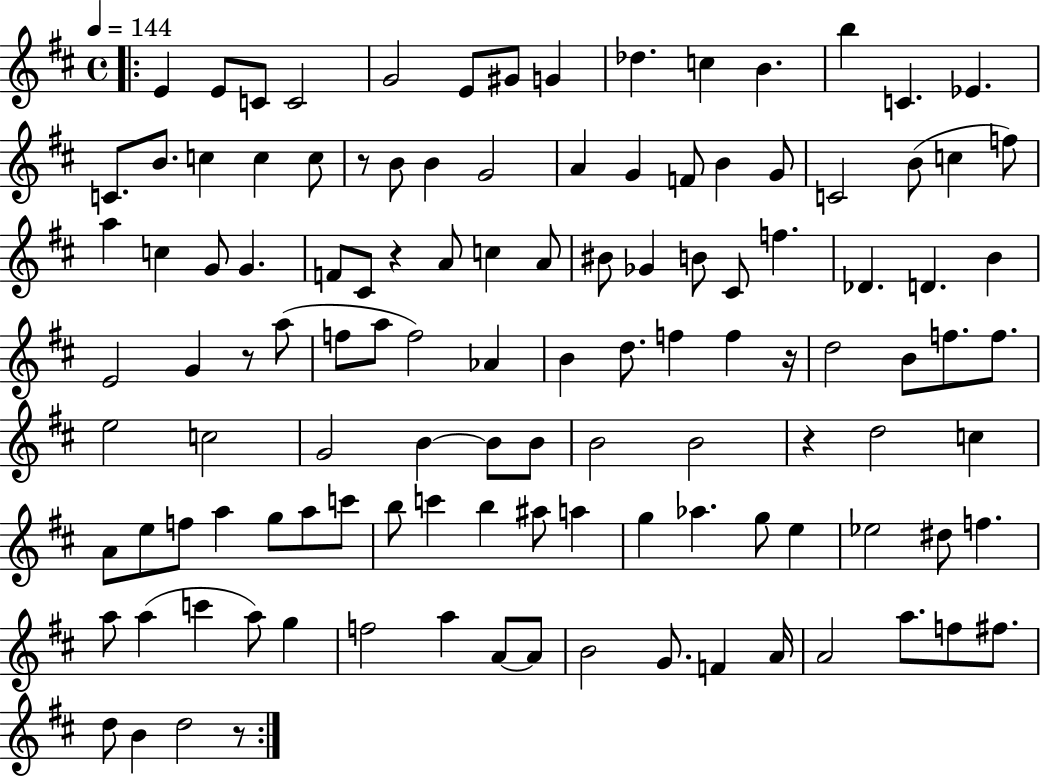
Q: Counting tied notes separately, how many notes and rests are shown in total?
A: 118